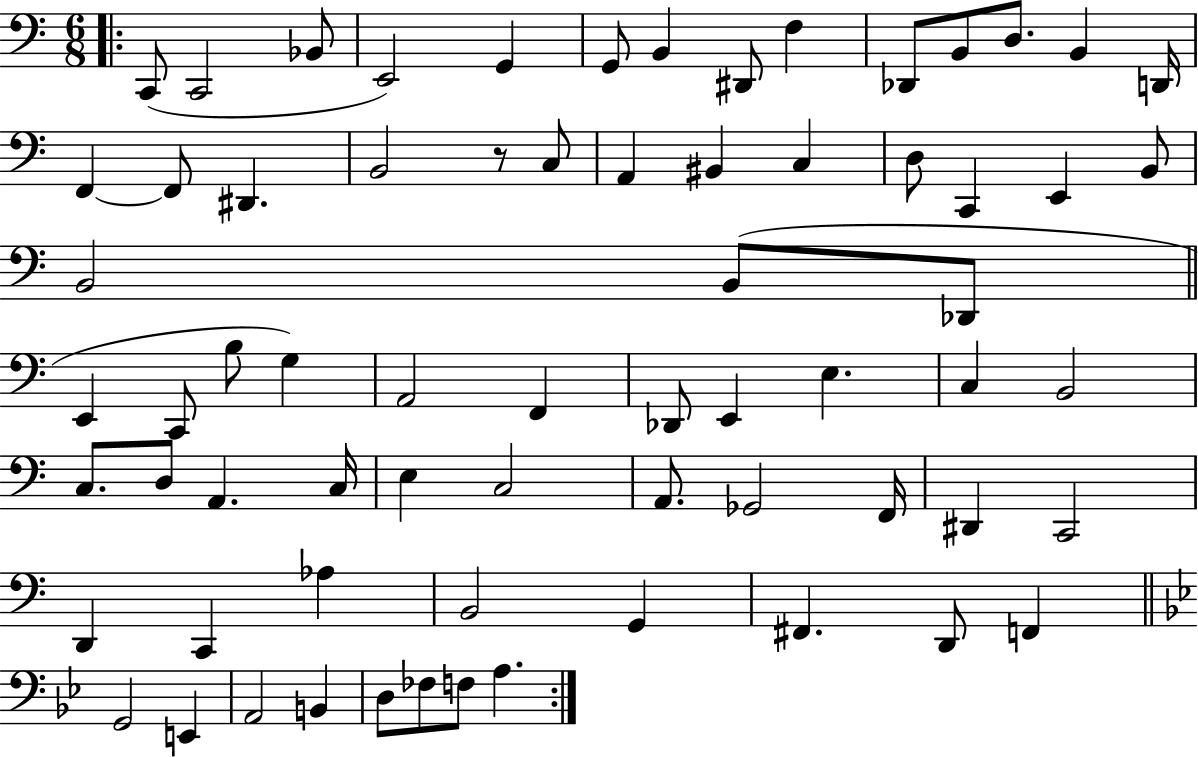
C2/e C2/h Bb2/e E2/h G2/q G2/e B2/q D#2/e F3/q Db2/e B2/e D3/e. B2/q D2/s F2/q F2/e D#2/q. B2/h R/e C3/e A2/q B#2/q C3/q D3/e C2/q E2/q B2/e B2/h B2/e Db2/e E2/q C2/e B3/e G3/q A2/h F2/q Db2/e E2/q E3/q. C3/q B2/h C3/e. D3/e A2/q. C3/s E3/q C3/h A2/e. Gb2/h F2/s D#2/q C2/h D2/q C2/q Ab3/q B2/h G2/q F#2/q. D2/e F2/q G2/h E2/q A2/h B2/q D3/e Fb3/e F3/e A3/q.